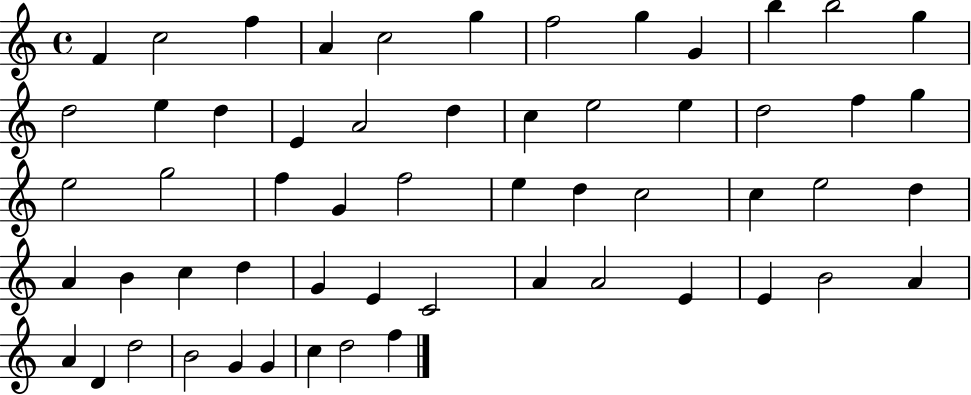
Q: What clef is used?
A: treble